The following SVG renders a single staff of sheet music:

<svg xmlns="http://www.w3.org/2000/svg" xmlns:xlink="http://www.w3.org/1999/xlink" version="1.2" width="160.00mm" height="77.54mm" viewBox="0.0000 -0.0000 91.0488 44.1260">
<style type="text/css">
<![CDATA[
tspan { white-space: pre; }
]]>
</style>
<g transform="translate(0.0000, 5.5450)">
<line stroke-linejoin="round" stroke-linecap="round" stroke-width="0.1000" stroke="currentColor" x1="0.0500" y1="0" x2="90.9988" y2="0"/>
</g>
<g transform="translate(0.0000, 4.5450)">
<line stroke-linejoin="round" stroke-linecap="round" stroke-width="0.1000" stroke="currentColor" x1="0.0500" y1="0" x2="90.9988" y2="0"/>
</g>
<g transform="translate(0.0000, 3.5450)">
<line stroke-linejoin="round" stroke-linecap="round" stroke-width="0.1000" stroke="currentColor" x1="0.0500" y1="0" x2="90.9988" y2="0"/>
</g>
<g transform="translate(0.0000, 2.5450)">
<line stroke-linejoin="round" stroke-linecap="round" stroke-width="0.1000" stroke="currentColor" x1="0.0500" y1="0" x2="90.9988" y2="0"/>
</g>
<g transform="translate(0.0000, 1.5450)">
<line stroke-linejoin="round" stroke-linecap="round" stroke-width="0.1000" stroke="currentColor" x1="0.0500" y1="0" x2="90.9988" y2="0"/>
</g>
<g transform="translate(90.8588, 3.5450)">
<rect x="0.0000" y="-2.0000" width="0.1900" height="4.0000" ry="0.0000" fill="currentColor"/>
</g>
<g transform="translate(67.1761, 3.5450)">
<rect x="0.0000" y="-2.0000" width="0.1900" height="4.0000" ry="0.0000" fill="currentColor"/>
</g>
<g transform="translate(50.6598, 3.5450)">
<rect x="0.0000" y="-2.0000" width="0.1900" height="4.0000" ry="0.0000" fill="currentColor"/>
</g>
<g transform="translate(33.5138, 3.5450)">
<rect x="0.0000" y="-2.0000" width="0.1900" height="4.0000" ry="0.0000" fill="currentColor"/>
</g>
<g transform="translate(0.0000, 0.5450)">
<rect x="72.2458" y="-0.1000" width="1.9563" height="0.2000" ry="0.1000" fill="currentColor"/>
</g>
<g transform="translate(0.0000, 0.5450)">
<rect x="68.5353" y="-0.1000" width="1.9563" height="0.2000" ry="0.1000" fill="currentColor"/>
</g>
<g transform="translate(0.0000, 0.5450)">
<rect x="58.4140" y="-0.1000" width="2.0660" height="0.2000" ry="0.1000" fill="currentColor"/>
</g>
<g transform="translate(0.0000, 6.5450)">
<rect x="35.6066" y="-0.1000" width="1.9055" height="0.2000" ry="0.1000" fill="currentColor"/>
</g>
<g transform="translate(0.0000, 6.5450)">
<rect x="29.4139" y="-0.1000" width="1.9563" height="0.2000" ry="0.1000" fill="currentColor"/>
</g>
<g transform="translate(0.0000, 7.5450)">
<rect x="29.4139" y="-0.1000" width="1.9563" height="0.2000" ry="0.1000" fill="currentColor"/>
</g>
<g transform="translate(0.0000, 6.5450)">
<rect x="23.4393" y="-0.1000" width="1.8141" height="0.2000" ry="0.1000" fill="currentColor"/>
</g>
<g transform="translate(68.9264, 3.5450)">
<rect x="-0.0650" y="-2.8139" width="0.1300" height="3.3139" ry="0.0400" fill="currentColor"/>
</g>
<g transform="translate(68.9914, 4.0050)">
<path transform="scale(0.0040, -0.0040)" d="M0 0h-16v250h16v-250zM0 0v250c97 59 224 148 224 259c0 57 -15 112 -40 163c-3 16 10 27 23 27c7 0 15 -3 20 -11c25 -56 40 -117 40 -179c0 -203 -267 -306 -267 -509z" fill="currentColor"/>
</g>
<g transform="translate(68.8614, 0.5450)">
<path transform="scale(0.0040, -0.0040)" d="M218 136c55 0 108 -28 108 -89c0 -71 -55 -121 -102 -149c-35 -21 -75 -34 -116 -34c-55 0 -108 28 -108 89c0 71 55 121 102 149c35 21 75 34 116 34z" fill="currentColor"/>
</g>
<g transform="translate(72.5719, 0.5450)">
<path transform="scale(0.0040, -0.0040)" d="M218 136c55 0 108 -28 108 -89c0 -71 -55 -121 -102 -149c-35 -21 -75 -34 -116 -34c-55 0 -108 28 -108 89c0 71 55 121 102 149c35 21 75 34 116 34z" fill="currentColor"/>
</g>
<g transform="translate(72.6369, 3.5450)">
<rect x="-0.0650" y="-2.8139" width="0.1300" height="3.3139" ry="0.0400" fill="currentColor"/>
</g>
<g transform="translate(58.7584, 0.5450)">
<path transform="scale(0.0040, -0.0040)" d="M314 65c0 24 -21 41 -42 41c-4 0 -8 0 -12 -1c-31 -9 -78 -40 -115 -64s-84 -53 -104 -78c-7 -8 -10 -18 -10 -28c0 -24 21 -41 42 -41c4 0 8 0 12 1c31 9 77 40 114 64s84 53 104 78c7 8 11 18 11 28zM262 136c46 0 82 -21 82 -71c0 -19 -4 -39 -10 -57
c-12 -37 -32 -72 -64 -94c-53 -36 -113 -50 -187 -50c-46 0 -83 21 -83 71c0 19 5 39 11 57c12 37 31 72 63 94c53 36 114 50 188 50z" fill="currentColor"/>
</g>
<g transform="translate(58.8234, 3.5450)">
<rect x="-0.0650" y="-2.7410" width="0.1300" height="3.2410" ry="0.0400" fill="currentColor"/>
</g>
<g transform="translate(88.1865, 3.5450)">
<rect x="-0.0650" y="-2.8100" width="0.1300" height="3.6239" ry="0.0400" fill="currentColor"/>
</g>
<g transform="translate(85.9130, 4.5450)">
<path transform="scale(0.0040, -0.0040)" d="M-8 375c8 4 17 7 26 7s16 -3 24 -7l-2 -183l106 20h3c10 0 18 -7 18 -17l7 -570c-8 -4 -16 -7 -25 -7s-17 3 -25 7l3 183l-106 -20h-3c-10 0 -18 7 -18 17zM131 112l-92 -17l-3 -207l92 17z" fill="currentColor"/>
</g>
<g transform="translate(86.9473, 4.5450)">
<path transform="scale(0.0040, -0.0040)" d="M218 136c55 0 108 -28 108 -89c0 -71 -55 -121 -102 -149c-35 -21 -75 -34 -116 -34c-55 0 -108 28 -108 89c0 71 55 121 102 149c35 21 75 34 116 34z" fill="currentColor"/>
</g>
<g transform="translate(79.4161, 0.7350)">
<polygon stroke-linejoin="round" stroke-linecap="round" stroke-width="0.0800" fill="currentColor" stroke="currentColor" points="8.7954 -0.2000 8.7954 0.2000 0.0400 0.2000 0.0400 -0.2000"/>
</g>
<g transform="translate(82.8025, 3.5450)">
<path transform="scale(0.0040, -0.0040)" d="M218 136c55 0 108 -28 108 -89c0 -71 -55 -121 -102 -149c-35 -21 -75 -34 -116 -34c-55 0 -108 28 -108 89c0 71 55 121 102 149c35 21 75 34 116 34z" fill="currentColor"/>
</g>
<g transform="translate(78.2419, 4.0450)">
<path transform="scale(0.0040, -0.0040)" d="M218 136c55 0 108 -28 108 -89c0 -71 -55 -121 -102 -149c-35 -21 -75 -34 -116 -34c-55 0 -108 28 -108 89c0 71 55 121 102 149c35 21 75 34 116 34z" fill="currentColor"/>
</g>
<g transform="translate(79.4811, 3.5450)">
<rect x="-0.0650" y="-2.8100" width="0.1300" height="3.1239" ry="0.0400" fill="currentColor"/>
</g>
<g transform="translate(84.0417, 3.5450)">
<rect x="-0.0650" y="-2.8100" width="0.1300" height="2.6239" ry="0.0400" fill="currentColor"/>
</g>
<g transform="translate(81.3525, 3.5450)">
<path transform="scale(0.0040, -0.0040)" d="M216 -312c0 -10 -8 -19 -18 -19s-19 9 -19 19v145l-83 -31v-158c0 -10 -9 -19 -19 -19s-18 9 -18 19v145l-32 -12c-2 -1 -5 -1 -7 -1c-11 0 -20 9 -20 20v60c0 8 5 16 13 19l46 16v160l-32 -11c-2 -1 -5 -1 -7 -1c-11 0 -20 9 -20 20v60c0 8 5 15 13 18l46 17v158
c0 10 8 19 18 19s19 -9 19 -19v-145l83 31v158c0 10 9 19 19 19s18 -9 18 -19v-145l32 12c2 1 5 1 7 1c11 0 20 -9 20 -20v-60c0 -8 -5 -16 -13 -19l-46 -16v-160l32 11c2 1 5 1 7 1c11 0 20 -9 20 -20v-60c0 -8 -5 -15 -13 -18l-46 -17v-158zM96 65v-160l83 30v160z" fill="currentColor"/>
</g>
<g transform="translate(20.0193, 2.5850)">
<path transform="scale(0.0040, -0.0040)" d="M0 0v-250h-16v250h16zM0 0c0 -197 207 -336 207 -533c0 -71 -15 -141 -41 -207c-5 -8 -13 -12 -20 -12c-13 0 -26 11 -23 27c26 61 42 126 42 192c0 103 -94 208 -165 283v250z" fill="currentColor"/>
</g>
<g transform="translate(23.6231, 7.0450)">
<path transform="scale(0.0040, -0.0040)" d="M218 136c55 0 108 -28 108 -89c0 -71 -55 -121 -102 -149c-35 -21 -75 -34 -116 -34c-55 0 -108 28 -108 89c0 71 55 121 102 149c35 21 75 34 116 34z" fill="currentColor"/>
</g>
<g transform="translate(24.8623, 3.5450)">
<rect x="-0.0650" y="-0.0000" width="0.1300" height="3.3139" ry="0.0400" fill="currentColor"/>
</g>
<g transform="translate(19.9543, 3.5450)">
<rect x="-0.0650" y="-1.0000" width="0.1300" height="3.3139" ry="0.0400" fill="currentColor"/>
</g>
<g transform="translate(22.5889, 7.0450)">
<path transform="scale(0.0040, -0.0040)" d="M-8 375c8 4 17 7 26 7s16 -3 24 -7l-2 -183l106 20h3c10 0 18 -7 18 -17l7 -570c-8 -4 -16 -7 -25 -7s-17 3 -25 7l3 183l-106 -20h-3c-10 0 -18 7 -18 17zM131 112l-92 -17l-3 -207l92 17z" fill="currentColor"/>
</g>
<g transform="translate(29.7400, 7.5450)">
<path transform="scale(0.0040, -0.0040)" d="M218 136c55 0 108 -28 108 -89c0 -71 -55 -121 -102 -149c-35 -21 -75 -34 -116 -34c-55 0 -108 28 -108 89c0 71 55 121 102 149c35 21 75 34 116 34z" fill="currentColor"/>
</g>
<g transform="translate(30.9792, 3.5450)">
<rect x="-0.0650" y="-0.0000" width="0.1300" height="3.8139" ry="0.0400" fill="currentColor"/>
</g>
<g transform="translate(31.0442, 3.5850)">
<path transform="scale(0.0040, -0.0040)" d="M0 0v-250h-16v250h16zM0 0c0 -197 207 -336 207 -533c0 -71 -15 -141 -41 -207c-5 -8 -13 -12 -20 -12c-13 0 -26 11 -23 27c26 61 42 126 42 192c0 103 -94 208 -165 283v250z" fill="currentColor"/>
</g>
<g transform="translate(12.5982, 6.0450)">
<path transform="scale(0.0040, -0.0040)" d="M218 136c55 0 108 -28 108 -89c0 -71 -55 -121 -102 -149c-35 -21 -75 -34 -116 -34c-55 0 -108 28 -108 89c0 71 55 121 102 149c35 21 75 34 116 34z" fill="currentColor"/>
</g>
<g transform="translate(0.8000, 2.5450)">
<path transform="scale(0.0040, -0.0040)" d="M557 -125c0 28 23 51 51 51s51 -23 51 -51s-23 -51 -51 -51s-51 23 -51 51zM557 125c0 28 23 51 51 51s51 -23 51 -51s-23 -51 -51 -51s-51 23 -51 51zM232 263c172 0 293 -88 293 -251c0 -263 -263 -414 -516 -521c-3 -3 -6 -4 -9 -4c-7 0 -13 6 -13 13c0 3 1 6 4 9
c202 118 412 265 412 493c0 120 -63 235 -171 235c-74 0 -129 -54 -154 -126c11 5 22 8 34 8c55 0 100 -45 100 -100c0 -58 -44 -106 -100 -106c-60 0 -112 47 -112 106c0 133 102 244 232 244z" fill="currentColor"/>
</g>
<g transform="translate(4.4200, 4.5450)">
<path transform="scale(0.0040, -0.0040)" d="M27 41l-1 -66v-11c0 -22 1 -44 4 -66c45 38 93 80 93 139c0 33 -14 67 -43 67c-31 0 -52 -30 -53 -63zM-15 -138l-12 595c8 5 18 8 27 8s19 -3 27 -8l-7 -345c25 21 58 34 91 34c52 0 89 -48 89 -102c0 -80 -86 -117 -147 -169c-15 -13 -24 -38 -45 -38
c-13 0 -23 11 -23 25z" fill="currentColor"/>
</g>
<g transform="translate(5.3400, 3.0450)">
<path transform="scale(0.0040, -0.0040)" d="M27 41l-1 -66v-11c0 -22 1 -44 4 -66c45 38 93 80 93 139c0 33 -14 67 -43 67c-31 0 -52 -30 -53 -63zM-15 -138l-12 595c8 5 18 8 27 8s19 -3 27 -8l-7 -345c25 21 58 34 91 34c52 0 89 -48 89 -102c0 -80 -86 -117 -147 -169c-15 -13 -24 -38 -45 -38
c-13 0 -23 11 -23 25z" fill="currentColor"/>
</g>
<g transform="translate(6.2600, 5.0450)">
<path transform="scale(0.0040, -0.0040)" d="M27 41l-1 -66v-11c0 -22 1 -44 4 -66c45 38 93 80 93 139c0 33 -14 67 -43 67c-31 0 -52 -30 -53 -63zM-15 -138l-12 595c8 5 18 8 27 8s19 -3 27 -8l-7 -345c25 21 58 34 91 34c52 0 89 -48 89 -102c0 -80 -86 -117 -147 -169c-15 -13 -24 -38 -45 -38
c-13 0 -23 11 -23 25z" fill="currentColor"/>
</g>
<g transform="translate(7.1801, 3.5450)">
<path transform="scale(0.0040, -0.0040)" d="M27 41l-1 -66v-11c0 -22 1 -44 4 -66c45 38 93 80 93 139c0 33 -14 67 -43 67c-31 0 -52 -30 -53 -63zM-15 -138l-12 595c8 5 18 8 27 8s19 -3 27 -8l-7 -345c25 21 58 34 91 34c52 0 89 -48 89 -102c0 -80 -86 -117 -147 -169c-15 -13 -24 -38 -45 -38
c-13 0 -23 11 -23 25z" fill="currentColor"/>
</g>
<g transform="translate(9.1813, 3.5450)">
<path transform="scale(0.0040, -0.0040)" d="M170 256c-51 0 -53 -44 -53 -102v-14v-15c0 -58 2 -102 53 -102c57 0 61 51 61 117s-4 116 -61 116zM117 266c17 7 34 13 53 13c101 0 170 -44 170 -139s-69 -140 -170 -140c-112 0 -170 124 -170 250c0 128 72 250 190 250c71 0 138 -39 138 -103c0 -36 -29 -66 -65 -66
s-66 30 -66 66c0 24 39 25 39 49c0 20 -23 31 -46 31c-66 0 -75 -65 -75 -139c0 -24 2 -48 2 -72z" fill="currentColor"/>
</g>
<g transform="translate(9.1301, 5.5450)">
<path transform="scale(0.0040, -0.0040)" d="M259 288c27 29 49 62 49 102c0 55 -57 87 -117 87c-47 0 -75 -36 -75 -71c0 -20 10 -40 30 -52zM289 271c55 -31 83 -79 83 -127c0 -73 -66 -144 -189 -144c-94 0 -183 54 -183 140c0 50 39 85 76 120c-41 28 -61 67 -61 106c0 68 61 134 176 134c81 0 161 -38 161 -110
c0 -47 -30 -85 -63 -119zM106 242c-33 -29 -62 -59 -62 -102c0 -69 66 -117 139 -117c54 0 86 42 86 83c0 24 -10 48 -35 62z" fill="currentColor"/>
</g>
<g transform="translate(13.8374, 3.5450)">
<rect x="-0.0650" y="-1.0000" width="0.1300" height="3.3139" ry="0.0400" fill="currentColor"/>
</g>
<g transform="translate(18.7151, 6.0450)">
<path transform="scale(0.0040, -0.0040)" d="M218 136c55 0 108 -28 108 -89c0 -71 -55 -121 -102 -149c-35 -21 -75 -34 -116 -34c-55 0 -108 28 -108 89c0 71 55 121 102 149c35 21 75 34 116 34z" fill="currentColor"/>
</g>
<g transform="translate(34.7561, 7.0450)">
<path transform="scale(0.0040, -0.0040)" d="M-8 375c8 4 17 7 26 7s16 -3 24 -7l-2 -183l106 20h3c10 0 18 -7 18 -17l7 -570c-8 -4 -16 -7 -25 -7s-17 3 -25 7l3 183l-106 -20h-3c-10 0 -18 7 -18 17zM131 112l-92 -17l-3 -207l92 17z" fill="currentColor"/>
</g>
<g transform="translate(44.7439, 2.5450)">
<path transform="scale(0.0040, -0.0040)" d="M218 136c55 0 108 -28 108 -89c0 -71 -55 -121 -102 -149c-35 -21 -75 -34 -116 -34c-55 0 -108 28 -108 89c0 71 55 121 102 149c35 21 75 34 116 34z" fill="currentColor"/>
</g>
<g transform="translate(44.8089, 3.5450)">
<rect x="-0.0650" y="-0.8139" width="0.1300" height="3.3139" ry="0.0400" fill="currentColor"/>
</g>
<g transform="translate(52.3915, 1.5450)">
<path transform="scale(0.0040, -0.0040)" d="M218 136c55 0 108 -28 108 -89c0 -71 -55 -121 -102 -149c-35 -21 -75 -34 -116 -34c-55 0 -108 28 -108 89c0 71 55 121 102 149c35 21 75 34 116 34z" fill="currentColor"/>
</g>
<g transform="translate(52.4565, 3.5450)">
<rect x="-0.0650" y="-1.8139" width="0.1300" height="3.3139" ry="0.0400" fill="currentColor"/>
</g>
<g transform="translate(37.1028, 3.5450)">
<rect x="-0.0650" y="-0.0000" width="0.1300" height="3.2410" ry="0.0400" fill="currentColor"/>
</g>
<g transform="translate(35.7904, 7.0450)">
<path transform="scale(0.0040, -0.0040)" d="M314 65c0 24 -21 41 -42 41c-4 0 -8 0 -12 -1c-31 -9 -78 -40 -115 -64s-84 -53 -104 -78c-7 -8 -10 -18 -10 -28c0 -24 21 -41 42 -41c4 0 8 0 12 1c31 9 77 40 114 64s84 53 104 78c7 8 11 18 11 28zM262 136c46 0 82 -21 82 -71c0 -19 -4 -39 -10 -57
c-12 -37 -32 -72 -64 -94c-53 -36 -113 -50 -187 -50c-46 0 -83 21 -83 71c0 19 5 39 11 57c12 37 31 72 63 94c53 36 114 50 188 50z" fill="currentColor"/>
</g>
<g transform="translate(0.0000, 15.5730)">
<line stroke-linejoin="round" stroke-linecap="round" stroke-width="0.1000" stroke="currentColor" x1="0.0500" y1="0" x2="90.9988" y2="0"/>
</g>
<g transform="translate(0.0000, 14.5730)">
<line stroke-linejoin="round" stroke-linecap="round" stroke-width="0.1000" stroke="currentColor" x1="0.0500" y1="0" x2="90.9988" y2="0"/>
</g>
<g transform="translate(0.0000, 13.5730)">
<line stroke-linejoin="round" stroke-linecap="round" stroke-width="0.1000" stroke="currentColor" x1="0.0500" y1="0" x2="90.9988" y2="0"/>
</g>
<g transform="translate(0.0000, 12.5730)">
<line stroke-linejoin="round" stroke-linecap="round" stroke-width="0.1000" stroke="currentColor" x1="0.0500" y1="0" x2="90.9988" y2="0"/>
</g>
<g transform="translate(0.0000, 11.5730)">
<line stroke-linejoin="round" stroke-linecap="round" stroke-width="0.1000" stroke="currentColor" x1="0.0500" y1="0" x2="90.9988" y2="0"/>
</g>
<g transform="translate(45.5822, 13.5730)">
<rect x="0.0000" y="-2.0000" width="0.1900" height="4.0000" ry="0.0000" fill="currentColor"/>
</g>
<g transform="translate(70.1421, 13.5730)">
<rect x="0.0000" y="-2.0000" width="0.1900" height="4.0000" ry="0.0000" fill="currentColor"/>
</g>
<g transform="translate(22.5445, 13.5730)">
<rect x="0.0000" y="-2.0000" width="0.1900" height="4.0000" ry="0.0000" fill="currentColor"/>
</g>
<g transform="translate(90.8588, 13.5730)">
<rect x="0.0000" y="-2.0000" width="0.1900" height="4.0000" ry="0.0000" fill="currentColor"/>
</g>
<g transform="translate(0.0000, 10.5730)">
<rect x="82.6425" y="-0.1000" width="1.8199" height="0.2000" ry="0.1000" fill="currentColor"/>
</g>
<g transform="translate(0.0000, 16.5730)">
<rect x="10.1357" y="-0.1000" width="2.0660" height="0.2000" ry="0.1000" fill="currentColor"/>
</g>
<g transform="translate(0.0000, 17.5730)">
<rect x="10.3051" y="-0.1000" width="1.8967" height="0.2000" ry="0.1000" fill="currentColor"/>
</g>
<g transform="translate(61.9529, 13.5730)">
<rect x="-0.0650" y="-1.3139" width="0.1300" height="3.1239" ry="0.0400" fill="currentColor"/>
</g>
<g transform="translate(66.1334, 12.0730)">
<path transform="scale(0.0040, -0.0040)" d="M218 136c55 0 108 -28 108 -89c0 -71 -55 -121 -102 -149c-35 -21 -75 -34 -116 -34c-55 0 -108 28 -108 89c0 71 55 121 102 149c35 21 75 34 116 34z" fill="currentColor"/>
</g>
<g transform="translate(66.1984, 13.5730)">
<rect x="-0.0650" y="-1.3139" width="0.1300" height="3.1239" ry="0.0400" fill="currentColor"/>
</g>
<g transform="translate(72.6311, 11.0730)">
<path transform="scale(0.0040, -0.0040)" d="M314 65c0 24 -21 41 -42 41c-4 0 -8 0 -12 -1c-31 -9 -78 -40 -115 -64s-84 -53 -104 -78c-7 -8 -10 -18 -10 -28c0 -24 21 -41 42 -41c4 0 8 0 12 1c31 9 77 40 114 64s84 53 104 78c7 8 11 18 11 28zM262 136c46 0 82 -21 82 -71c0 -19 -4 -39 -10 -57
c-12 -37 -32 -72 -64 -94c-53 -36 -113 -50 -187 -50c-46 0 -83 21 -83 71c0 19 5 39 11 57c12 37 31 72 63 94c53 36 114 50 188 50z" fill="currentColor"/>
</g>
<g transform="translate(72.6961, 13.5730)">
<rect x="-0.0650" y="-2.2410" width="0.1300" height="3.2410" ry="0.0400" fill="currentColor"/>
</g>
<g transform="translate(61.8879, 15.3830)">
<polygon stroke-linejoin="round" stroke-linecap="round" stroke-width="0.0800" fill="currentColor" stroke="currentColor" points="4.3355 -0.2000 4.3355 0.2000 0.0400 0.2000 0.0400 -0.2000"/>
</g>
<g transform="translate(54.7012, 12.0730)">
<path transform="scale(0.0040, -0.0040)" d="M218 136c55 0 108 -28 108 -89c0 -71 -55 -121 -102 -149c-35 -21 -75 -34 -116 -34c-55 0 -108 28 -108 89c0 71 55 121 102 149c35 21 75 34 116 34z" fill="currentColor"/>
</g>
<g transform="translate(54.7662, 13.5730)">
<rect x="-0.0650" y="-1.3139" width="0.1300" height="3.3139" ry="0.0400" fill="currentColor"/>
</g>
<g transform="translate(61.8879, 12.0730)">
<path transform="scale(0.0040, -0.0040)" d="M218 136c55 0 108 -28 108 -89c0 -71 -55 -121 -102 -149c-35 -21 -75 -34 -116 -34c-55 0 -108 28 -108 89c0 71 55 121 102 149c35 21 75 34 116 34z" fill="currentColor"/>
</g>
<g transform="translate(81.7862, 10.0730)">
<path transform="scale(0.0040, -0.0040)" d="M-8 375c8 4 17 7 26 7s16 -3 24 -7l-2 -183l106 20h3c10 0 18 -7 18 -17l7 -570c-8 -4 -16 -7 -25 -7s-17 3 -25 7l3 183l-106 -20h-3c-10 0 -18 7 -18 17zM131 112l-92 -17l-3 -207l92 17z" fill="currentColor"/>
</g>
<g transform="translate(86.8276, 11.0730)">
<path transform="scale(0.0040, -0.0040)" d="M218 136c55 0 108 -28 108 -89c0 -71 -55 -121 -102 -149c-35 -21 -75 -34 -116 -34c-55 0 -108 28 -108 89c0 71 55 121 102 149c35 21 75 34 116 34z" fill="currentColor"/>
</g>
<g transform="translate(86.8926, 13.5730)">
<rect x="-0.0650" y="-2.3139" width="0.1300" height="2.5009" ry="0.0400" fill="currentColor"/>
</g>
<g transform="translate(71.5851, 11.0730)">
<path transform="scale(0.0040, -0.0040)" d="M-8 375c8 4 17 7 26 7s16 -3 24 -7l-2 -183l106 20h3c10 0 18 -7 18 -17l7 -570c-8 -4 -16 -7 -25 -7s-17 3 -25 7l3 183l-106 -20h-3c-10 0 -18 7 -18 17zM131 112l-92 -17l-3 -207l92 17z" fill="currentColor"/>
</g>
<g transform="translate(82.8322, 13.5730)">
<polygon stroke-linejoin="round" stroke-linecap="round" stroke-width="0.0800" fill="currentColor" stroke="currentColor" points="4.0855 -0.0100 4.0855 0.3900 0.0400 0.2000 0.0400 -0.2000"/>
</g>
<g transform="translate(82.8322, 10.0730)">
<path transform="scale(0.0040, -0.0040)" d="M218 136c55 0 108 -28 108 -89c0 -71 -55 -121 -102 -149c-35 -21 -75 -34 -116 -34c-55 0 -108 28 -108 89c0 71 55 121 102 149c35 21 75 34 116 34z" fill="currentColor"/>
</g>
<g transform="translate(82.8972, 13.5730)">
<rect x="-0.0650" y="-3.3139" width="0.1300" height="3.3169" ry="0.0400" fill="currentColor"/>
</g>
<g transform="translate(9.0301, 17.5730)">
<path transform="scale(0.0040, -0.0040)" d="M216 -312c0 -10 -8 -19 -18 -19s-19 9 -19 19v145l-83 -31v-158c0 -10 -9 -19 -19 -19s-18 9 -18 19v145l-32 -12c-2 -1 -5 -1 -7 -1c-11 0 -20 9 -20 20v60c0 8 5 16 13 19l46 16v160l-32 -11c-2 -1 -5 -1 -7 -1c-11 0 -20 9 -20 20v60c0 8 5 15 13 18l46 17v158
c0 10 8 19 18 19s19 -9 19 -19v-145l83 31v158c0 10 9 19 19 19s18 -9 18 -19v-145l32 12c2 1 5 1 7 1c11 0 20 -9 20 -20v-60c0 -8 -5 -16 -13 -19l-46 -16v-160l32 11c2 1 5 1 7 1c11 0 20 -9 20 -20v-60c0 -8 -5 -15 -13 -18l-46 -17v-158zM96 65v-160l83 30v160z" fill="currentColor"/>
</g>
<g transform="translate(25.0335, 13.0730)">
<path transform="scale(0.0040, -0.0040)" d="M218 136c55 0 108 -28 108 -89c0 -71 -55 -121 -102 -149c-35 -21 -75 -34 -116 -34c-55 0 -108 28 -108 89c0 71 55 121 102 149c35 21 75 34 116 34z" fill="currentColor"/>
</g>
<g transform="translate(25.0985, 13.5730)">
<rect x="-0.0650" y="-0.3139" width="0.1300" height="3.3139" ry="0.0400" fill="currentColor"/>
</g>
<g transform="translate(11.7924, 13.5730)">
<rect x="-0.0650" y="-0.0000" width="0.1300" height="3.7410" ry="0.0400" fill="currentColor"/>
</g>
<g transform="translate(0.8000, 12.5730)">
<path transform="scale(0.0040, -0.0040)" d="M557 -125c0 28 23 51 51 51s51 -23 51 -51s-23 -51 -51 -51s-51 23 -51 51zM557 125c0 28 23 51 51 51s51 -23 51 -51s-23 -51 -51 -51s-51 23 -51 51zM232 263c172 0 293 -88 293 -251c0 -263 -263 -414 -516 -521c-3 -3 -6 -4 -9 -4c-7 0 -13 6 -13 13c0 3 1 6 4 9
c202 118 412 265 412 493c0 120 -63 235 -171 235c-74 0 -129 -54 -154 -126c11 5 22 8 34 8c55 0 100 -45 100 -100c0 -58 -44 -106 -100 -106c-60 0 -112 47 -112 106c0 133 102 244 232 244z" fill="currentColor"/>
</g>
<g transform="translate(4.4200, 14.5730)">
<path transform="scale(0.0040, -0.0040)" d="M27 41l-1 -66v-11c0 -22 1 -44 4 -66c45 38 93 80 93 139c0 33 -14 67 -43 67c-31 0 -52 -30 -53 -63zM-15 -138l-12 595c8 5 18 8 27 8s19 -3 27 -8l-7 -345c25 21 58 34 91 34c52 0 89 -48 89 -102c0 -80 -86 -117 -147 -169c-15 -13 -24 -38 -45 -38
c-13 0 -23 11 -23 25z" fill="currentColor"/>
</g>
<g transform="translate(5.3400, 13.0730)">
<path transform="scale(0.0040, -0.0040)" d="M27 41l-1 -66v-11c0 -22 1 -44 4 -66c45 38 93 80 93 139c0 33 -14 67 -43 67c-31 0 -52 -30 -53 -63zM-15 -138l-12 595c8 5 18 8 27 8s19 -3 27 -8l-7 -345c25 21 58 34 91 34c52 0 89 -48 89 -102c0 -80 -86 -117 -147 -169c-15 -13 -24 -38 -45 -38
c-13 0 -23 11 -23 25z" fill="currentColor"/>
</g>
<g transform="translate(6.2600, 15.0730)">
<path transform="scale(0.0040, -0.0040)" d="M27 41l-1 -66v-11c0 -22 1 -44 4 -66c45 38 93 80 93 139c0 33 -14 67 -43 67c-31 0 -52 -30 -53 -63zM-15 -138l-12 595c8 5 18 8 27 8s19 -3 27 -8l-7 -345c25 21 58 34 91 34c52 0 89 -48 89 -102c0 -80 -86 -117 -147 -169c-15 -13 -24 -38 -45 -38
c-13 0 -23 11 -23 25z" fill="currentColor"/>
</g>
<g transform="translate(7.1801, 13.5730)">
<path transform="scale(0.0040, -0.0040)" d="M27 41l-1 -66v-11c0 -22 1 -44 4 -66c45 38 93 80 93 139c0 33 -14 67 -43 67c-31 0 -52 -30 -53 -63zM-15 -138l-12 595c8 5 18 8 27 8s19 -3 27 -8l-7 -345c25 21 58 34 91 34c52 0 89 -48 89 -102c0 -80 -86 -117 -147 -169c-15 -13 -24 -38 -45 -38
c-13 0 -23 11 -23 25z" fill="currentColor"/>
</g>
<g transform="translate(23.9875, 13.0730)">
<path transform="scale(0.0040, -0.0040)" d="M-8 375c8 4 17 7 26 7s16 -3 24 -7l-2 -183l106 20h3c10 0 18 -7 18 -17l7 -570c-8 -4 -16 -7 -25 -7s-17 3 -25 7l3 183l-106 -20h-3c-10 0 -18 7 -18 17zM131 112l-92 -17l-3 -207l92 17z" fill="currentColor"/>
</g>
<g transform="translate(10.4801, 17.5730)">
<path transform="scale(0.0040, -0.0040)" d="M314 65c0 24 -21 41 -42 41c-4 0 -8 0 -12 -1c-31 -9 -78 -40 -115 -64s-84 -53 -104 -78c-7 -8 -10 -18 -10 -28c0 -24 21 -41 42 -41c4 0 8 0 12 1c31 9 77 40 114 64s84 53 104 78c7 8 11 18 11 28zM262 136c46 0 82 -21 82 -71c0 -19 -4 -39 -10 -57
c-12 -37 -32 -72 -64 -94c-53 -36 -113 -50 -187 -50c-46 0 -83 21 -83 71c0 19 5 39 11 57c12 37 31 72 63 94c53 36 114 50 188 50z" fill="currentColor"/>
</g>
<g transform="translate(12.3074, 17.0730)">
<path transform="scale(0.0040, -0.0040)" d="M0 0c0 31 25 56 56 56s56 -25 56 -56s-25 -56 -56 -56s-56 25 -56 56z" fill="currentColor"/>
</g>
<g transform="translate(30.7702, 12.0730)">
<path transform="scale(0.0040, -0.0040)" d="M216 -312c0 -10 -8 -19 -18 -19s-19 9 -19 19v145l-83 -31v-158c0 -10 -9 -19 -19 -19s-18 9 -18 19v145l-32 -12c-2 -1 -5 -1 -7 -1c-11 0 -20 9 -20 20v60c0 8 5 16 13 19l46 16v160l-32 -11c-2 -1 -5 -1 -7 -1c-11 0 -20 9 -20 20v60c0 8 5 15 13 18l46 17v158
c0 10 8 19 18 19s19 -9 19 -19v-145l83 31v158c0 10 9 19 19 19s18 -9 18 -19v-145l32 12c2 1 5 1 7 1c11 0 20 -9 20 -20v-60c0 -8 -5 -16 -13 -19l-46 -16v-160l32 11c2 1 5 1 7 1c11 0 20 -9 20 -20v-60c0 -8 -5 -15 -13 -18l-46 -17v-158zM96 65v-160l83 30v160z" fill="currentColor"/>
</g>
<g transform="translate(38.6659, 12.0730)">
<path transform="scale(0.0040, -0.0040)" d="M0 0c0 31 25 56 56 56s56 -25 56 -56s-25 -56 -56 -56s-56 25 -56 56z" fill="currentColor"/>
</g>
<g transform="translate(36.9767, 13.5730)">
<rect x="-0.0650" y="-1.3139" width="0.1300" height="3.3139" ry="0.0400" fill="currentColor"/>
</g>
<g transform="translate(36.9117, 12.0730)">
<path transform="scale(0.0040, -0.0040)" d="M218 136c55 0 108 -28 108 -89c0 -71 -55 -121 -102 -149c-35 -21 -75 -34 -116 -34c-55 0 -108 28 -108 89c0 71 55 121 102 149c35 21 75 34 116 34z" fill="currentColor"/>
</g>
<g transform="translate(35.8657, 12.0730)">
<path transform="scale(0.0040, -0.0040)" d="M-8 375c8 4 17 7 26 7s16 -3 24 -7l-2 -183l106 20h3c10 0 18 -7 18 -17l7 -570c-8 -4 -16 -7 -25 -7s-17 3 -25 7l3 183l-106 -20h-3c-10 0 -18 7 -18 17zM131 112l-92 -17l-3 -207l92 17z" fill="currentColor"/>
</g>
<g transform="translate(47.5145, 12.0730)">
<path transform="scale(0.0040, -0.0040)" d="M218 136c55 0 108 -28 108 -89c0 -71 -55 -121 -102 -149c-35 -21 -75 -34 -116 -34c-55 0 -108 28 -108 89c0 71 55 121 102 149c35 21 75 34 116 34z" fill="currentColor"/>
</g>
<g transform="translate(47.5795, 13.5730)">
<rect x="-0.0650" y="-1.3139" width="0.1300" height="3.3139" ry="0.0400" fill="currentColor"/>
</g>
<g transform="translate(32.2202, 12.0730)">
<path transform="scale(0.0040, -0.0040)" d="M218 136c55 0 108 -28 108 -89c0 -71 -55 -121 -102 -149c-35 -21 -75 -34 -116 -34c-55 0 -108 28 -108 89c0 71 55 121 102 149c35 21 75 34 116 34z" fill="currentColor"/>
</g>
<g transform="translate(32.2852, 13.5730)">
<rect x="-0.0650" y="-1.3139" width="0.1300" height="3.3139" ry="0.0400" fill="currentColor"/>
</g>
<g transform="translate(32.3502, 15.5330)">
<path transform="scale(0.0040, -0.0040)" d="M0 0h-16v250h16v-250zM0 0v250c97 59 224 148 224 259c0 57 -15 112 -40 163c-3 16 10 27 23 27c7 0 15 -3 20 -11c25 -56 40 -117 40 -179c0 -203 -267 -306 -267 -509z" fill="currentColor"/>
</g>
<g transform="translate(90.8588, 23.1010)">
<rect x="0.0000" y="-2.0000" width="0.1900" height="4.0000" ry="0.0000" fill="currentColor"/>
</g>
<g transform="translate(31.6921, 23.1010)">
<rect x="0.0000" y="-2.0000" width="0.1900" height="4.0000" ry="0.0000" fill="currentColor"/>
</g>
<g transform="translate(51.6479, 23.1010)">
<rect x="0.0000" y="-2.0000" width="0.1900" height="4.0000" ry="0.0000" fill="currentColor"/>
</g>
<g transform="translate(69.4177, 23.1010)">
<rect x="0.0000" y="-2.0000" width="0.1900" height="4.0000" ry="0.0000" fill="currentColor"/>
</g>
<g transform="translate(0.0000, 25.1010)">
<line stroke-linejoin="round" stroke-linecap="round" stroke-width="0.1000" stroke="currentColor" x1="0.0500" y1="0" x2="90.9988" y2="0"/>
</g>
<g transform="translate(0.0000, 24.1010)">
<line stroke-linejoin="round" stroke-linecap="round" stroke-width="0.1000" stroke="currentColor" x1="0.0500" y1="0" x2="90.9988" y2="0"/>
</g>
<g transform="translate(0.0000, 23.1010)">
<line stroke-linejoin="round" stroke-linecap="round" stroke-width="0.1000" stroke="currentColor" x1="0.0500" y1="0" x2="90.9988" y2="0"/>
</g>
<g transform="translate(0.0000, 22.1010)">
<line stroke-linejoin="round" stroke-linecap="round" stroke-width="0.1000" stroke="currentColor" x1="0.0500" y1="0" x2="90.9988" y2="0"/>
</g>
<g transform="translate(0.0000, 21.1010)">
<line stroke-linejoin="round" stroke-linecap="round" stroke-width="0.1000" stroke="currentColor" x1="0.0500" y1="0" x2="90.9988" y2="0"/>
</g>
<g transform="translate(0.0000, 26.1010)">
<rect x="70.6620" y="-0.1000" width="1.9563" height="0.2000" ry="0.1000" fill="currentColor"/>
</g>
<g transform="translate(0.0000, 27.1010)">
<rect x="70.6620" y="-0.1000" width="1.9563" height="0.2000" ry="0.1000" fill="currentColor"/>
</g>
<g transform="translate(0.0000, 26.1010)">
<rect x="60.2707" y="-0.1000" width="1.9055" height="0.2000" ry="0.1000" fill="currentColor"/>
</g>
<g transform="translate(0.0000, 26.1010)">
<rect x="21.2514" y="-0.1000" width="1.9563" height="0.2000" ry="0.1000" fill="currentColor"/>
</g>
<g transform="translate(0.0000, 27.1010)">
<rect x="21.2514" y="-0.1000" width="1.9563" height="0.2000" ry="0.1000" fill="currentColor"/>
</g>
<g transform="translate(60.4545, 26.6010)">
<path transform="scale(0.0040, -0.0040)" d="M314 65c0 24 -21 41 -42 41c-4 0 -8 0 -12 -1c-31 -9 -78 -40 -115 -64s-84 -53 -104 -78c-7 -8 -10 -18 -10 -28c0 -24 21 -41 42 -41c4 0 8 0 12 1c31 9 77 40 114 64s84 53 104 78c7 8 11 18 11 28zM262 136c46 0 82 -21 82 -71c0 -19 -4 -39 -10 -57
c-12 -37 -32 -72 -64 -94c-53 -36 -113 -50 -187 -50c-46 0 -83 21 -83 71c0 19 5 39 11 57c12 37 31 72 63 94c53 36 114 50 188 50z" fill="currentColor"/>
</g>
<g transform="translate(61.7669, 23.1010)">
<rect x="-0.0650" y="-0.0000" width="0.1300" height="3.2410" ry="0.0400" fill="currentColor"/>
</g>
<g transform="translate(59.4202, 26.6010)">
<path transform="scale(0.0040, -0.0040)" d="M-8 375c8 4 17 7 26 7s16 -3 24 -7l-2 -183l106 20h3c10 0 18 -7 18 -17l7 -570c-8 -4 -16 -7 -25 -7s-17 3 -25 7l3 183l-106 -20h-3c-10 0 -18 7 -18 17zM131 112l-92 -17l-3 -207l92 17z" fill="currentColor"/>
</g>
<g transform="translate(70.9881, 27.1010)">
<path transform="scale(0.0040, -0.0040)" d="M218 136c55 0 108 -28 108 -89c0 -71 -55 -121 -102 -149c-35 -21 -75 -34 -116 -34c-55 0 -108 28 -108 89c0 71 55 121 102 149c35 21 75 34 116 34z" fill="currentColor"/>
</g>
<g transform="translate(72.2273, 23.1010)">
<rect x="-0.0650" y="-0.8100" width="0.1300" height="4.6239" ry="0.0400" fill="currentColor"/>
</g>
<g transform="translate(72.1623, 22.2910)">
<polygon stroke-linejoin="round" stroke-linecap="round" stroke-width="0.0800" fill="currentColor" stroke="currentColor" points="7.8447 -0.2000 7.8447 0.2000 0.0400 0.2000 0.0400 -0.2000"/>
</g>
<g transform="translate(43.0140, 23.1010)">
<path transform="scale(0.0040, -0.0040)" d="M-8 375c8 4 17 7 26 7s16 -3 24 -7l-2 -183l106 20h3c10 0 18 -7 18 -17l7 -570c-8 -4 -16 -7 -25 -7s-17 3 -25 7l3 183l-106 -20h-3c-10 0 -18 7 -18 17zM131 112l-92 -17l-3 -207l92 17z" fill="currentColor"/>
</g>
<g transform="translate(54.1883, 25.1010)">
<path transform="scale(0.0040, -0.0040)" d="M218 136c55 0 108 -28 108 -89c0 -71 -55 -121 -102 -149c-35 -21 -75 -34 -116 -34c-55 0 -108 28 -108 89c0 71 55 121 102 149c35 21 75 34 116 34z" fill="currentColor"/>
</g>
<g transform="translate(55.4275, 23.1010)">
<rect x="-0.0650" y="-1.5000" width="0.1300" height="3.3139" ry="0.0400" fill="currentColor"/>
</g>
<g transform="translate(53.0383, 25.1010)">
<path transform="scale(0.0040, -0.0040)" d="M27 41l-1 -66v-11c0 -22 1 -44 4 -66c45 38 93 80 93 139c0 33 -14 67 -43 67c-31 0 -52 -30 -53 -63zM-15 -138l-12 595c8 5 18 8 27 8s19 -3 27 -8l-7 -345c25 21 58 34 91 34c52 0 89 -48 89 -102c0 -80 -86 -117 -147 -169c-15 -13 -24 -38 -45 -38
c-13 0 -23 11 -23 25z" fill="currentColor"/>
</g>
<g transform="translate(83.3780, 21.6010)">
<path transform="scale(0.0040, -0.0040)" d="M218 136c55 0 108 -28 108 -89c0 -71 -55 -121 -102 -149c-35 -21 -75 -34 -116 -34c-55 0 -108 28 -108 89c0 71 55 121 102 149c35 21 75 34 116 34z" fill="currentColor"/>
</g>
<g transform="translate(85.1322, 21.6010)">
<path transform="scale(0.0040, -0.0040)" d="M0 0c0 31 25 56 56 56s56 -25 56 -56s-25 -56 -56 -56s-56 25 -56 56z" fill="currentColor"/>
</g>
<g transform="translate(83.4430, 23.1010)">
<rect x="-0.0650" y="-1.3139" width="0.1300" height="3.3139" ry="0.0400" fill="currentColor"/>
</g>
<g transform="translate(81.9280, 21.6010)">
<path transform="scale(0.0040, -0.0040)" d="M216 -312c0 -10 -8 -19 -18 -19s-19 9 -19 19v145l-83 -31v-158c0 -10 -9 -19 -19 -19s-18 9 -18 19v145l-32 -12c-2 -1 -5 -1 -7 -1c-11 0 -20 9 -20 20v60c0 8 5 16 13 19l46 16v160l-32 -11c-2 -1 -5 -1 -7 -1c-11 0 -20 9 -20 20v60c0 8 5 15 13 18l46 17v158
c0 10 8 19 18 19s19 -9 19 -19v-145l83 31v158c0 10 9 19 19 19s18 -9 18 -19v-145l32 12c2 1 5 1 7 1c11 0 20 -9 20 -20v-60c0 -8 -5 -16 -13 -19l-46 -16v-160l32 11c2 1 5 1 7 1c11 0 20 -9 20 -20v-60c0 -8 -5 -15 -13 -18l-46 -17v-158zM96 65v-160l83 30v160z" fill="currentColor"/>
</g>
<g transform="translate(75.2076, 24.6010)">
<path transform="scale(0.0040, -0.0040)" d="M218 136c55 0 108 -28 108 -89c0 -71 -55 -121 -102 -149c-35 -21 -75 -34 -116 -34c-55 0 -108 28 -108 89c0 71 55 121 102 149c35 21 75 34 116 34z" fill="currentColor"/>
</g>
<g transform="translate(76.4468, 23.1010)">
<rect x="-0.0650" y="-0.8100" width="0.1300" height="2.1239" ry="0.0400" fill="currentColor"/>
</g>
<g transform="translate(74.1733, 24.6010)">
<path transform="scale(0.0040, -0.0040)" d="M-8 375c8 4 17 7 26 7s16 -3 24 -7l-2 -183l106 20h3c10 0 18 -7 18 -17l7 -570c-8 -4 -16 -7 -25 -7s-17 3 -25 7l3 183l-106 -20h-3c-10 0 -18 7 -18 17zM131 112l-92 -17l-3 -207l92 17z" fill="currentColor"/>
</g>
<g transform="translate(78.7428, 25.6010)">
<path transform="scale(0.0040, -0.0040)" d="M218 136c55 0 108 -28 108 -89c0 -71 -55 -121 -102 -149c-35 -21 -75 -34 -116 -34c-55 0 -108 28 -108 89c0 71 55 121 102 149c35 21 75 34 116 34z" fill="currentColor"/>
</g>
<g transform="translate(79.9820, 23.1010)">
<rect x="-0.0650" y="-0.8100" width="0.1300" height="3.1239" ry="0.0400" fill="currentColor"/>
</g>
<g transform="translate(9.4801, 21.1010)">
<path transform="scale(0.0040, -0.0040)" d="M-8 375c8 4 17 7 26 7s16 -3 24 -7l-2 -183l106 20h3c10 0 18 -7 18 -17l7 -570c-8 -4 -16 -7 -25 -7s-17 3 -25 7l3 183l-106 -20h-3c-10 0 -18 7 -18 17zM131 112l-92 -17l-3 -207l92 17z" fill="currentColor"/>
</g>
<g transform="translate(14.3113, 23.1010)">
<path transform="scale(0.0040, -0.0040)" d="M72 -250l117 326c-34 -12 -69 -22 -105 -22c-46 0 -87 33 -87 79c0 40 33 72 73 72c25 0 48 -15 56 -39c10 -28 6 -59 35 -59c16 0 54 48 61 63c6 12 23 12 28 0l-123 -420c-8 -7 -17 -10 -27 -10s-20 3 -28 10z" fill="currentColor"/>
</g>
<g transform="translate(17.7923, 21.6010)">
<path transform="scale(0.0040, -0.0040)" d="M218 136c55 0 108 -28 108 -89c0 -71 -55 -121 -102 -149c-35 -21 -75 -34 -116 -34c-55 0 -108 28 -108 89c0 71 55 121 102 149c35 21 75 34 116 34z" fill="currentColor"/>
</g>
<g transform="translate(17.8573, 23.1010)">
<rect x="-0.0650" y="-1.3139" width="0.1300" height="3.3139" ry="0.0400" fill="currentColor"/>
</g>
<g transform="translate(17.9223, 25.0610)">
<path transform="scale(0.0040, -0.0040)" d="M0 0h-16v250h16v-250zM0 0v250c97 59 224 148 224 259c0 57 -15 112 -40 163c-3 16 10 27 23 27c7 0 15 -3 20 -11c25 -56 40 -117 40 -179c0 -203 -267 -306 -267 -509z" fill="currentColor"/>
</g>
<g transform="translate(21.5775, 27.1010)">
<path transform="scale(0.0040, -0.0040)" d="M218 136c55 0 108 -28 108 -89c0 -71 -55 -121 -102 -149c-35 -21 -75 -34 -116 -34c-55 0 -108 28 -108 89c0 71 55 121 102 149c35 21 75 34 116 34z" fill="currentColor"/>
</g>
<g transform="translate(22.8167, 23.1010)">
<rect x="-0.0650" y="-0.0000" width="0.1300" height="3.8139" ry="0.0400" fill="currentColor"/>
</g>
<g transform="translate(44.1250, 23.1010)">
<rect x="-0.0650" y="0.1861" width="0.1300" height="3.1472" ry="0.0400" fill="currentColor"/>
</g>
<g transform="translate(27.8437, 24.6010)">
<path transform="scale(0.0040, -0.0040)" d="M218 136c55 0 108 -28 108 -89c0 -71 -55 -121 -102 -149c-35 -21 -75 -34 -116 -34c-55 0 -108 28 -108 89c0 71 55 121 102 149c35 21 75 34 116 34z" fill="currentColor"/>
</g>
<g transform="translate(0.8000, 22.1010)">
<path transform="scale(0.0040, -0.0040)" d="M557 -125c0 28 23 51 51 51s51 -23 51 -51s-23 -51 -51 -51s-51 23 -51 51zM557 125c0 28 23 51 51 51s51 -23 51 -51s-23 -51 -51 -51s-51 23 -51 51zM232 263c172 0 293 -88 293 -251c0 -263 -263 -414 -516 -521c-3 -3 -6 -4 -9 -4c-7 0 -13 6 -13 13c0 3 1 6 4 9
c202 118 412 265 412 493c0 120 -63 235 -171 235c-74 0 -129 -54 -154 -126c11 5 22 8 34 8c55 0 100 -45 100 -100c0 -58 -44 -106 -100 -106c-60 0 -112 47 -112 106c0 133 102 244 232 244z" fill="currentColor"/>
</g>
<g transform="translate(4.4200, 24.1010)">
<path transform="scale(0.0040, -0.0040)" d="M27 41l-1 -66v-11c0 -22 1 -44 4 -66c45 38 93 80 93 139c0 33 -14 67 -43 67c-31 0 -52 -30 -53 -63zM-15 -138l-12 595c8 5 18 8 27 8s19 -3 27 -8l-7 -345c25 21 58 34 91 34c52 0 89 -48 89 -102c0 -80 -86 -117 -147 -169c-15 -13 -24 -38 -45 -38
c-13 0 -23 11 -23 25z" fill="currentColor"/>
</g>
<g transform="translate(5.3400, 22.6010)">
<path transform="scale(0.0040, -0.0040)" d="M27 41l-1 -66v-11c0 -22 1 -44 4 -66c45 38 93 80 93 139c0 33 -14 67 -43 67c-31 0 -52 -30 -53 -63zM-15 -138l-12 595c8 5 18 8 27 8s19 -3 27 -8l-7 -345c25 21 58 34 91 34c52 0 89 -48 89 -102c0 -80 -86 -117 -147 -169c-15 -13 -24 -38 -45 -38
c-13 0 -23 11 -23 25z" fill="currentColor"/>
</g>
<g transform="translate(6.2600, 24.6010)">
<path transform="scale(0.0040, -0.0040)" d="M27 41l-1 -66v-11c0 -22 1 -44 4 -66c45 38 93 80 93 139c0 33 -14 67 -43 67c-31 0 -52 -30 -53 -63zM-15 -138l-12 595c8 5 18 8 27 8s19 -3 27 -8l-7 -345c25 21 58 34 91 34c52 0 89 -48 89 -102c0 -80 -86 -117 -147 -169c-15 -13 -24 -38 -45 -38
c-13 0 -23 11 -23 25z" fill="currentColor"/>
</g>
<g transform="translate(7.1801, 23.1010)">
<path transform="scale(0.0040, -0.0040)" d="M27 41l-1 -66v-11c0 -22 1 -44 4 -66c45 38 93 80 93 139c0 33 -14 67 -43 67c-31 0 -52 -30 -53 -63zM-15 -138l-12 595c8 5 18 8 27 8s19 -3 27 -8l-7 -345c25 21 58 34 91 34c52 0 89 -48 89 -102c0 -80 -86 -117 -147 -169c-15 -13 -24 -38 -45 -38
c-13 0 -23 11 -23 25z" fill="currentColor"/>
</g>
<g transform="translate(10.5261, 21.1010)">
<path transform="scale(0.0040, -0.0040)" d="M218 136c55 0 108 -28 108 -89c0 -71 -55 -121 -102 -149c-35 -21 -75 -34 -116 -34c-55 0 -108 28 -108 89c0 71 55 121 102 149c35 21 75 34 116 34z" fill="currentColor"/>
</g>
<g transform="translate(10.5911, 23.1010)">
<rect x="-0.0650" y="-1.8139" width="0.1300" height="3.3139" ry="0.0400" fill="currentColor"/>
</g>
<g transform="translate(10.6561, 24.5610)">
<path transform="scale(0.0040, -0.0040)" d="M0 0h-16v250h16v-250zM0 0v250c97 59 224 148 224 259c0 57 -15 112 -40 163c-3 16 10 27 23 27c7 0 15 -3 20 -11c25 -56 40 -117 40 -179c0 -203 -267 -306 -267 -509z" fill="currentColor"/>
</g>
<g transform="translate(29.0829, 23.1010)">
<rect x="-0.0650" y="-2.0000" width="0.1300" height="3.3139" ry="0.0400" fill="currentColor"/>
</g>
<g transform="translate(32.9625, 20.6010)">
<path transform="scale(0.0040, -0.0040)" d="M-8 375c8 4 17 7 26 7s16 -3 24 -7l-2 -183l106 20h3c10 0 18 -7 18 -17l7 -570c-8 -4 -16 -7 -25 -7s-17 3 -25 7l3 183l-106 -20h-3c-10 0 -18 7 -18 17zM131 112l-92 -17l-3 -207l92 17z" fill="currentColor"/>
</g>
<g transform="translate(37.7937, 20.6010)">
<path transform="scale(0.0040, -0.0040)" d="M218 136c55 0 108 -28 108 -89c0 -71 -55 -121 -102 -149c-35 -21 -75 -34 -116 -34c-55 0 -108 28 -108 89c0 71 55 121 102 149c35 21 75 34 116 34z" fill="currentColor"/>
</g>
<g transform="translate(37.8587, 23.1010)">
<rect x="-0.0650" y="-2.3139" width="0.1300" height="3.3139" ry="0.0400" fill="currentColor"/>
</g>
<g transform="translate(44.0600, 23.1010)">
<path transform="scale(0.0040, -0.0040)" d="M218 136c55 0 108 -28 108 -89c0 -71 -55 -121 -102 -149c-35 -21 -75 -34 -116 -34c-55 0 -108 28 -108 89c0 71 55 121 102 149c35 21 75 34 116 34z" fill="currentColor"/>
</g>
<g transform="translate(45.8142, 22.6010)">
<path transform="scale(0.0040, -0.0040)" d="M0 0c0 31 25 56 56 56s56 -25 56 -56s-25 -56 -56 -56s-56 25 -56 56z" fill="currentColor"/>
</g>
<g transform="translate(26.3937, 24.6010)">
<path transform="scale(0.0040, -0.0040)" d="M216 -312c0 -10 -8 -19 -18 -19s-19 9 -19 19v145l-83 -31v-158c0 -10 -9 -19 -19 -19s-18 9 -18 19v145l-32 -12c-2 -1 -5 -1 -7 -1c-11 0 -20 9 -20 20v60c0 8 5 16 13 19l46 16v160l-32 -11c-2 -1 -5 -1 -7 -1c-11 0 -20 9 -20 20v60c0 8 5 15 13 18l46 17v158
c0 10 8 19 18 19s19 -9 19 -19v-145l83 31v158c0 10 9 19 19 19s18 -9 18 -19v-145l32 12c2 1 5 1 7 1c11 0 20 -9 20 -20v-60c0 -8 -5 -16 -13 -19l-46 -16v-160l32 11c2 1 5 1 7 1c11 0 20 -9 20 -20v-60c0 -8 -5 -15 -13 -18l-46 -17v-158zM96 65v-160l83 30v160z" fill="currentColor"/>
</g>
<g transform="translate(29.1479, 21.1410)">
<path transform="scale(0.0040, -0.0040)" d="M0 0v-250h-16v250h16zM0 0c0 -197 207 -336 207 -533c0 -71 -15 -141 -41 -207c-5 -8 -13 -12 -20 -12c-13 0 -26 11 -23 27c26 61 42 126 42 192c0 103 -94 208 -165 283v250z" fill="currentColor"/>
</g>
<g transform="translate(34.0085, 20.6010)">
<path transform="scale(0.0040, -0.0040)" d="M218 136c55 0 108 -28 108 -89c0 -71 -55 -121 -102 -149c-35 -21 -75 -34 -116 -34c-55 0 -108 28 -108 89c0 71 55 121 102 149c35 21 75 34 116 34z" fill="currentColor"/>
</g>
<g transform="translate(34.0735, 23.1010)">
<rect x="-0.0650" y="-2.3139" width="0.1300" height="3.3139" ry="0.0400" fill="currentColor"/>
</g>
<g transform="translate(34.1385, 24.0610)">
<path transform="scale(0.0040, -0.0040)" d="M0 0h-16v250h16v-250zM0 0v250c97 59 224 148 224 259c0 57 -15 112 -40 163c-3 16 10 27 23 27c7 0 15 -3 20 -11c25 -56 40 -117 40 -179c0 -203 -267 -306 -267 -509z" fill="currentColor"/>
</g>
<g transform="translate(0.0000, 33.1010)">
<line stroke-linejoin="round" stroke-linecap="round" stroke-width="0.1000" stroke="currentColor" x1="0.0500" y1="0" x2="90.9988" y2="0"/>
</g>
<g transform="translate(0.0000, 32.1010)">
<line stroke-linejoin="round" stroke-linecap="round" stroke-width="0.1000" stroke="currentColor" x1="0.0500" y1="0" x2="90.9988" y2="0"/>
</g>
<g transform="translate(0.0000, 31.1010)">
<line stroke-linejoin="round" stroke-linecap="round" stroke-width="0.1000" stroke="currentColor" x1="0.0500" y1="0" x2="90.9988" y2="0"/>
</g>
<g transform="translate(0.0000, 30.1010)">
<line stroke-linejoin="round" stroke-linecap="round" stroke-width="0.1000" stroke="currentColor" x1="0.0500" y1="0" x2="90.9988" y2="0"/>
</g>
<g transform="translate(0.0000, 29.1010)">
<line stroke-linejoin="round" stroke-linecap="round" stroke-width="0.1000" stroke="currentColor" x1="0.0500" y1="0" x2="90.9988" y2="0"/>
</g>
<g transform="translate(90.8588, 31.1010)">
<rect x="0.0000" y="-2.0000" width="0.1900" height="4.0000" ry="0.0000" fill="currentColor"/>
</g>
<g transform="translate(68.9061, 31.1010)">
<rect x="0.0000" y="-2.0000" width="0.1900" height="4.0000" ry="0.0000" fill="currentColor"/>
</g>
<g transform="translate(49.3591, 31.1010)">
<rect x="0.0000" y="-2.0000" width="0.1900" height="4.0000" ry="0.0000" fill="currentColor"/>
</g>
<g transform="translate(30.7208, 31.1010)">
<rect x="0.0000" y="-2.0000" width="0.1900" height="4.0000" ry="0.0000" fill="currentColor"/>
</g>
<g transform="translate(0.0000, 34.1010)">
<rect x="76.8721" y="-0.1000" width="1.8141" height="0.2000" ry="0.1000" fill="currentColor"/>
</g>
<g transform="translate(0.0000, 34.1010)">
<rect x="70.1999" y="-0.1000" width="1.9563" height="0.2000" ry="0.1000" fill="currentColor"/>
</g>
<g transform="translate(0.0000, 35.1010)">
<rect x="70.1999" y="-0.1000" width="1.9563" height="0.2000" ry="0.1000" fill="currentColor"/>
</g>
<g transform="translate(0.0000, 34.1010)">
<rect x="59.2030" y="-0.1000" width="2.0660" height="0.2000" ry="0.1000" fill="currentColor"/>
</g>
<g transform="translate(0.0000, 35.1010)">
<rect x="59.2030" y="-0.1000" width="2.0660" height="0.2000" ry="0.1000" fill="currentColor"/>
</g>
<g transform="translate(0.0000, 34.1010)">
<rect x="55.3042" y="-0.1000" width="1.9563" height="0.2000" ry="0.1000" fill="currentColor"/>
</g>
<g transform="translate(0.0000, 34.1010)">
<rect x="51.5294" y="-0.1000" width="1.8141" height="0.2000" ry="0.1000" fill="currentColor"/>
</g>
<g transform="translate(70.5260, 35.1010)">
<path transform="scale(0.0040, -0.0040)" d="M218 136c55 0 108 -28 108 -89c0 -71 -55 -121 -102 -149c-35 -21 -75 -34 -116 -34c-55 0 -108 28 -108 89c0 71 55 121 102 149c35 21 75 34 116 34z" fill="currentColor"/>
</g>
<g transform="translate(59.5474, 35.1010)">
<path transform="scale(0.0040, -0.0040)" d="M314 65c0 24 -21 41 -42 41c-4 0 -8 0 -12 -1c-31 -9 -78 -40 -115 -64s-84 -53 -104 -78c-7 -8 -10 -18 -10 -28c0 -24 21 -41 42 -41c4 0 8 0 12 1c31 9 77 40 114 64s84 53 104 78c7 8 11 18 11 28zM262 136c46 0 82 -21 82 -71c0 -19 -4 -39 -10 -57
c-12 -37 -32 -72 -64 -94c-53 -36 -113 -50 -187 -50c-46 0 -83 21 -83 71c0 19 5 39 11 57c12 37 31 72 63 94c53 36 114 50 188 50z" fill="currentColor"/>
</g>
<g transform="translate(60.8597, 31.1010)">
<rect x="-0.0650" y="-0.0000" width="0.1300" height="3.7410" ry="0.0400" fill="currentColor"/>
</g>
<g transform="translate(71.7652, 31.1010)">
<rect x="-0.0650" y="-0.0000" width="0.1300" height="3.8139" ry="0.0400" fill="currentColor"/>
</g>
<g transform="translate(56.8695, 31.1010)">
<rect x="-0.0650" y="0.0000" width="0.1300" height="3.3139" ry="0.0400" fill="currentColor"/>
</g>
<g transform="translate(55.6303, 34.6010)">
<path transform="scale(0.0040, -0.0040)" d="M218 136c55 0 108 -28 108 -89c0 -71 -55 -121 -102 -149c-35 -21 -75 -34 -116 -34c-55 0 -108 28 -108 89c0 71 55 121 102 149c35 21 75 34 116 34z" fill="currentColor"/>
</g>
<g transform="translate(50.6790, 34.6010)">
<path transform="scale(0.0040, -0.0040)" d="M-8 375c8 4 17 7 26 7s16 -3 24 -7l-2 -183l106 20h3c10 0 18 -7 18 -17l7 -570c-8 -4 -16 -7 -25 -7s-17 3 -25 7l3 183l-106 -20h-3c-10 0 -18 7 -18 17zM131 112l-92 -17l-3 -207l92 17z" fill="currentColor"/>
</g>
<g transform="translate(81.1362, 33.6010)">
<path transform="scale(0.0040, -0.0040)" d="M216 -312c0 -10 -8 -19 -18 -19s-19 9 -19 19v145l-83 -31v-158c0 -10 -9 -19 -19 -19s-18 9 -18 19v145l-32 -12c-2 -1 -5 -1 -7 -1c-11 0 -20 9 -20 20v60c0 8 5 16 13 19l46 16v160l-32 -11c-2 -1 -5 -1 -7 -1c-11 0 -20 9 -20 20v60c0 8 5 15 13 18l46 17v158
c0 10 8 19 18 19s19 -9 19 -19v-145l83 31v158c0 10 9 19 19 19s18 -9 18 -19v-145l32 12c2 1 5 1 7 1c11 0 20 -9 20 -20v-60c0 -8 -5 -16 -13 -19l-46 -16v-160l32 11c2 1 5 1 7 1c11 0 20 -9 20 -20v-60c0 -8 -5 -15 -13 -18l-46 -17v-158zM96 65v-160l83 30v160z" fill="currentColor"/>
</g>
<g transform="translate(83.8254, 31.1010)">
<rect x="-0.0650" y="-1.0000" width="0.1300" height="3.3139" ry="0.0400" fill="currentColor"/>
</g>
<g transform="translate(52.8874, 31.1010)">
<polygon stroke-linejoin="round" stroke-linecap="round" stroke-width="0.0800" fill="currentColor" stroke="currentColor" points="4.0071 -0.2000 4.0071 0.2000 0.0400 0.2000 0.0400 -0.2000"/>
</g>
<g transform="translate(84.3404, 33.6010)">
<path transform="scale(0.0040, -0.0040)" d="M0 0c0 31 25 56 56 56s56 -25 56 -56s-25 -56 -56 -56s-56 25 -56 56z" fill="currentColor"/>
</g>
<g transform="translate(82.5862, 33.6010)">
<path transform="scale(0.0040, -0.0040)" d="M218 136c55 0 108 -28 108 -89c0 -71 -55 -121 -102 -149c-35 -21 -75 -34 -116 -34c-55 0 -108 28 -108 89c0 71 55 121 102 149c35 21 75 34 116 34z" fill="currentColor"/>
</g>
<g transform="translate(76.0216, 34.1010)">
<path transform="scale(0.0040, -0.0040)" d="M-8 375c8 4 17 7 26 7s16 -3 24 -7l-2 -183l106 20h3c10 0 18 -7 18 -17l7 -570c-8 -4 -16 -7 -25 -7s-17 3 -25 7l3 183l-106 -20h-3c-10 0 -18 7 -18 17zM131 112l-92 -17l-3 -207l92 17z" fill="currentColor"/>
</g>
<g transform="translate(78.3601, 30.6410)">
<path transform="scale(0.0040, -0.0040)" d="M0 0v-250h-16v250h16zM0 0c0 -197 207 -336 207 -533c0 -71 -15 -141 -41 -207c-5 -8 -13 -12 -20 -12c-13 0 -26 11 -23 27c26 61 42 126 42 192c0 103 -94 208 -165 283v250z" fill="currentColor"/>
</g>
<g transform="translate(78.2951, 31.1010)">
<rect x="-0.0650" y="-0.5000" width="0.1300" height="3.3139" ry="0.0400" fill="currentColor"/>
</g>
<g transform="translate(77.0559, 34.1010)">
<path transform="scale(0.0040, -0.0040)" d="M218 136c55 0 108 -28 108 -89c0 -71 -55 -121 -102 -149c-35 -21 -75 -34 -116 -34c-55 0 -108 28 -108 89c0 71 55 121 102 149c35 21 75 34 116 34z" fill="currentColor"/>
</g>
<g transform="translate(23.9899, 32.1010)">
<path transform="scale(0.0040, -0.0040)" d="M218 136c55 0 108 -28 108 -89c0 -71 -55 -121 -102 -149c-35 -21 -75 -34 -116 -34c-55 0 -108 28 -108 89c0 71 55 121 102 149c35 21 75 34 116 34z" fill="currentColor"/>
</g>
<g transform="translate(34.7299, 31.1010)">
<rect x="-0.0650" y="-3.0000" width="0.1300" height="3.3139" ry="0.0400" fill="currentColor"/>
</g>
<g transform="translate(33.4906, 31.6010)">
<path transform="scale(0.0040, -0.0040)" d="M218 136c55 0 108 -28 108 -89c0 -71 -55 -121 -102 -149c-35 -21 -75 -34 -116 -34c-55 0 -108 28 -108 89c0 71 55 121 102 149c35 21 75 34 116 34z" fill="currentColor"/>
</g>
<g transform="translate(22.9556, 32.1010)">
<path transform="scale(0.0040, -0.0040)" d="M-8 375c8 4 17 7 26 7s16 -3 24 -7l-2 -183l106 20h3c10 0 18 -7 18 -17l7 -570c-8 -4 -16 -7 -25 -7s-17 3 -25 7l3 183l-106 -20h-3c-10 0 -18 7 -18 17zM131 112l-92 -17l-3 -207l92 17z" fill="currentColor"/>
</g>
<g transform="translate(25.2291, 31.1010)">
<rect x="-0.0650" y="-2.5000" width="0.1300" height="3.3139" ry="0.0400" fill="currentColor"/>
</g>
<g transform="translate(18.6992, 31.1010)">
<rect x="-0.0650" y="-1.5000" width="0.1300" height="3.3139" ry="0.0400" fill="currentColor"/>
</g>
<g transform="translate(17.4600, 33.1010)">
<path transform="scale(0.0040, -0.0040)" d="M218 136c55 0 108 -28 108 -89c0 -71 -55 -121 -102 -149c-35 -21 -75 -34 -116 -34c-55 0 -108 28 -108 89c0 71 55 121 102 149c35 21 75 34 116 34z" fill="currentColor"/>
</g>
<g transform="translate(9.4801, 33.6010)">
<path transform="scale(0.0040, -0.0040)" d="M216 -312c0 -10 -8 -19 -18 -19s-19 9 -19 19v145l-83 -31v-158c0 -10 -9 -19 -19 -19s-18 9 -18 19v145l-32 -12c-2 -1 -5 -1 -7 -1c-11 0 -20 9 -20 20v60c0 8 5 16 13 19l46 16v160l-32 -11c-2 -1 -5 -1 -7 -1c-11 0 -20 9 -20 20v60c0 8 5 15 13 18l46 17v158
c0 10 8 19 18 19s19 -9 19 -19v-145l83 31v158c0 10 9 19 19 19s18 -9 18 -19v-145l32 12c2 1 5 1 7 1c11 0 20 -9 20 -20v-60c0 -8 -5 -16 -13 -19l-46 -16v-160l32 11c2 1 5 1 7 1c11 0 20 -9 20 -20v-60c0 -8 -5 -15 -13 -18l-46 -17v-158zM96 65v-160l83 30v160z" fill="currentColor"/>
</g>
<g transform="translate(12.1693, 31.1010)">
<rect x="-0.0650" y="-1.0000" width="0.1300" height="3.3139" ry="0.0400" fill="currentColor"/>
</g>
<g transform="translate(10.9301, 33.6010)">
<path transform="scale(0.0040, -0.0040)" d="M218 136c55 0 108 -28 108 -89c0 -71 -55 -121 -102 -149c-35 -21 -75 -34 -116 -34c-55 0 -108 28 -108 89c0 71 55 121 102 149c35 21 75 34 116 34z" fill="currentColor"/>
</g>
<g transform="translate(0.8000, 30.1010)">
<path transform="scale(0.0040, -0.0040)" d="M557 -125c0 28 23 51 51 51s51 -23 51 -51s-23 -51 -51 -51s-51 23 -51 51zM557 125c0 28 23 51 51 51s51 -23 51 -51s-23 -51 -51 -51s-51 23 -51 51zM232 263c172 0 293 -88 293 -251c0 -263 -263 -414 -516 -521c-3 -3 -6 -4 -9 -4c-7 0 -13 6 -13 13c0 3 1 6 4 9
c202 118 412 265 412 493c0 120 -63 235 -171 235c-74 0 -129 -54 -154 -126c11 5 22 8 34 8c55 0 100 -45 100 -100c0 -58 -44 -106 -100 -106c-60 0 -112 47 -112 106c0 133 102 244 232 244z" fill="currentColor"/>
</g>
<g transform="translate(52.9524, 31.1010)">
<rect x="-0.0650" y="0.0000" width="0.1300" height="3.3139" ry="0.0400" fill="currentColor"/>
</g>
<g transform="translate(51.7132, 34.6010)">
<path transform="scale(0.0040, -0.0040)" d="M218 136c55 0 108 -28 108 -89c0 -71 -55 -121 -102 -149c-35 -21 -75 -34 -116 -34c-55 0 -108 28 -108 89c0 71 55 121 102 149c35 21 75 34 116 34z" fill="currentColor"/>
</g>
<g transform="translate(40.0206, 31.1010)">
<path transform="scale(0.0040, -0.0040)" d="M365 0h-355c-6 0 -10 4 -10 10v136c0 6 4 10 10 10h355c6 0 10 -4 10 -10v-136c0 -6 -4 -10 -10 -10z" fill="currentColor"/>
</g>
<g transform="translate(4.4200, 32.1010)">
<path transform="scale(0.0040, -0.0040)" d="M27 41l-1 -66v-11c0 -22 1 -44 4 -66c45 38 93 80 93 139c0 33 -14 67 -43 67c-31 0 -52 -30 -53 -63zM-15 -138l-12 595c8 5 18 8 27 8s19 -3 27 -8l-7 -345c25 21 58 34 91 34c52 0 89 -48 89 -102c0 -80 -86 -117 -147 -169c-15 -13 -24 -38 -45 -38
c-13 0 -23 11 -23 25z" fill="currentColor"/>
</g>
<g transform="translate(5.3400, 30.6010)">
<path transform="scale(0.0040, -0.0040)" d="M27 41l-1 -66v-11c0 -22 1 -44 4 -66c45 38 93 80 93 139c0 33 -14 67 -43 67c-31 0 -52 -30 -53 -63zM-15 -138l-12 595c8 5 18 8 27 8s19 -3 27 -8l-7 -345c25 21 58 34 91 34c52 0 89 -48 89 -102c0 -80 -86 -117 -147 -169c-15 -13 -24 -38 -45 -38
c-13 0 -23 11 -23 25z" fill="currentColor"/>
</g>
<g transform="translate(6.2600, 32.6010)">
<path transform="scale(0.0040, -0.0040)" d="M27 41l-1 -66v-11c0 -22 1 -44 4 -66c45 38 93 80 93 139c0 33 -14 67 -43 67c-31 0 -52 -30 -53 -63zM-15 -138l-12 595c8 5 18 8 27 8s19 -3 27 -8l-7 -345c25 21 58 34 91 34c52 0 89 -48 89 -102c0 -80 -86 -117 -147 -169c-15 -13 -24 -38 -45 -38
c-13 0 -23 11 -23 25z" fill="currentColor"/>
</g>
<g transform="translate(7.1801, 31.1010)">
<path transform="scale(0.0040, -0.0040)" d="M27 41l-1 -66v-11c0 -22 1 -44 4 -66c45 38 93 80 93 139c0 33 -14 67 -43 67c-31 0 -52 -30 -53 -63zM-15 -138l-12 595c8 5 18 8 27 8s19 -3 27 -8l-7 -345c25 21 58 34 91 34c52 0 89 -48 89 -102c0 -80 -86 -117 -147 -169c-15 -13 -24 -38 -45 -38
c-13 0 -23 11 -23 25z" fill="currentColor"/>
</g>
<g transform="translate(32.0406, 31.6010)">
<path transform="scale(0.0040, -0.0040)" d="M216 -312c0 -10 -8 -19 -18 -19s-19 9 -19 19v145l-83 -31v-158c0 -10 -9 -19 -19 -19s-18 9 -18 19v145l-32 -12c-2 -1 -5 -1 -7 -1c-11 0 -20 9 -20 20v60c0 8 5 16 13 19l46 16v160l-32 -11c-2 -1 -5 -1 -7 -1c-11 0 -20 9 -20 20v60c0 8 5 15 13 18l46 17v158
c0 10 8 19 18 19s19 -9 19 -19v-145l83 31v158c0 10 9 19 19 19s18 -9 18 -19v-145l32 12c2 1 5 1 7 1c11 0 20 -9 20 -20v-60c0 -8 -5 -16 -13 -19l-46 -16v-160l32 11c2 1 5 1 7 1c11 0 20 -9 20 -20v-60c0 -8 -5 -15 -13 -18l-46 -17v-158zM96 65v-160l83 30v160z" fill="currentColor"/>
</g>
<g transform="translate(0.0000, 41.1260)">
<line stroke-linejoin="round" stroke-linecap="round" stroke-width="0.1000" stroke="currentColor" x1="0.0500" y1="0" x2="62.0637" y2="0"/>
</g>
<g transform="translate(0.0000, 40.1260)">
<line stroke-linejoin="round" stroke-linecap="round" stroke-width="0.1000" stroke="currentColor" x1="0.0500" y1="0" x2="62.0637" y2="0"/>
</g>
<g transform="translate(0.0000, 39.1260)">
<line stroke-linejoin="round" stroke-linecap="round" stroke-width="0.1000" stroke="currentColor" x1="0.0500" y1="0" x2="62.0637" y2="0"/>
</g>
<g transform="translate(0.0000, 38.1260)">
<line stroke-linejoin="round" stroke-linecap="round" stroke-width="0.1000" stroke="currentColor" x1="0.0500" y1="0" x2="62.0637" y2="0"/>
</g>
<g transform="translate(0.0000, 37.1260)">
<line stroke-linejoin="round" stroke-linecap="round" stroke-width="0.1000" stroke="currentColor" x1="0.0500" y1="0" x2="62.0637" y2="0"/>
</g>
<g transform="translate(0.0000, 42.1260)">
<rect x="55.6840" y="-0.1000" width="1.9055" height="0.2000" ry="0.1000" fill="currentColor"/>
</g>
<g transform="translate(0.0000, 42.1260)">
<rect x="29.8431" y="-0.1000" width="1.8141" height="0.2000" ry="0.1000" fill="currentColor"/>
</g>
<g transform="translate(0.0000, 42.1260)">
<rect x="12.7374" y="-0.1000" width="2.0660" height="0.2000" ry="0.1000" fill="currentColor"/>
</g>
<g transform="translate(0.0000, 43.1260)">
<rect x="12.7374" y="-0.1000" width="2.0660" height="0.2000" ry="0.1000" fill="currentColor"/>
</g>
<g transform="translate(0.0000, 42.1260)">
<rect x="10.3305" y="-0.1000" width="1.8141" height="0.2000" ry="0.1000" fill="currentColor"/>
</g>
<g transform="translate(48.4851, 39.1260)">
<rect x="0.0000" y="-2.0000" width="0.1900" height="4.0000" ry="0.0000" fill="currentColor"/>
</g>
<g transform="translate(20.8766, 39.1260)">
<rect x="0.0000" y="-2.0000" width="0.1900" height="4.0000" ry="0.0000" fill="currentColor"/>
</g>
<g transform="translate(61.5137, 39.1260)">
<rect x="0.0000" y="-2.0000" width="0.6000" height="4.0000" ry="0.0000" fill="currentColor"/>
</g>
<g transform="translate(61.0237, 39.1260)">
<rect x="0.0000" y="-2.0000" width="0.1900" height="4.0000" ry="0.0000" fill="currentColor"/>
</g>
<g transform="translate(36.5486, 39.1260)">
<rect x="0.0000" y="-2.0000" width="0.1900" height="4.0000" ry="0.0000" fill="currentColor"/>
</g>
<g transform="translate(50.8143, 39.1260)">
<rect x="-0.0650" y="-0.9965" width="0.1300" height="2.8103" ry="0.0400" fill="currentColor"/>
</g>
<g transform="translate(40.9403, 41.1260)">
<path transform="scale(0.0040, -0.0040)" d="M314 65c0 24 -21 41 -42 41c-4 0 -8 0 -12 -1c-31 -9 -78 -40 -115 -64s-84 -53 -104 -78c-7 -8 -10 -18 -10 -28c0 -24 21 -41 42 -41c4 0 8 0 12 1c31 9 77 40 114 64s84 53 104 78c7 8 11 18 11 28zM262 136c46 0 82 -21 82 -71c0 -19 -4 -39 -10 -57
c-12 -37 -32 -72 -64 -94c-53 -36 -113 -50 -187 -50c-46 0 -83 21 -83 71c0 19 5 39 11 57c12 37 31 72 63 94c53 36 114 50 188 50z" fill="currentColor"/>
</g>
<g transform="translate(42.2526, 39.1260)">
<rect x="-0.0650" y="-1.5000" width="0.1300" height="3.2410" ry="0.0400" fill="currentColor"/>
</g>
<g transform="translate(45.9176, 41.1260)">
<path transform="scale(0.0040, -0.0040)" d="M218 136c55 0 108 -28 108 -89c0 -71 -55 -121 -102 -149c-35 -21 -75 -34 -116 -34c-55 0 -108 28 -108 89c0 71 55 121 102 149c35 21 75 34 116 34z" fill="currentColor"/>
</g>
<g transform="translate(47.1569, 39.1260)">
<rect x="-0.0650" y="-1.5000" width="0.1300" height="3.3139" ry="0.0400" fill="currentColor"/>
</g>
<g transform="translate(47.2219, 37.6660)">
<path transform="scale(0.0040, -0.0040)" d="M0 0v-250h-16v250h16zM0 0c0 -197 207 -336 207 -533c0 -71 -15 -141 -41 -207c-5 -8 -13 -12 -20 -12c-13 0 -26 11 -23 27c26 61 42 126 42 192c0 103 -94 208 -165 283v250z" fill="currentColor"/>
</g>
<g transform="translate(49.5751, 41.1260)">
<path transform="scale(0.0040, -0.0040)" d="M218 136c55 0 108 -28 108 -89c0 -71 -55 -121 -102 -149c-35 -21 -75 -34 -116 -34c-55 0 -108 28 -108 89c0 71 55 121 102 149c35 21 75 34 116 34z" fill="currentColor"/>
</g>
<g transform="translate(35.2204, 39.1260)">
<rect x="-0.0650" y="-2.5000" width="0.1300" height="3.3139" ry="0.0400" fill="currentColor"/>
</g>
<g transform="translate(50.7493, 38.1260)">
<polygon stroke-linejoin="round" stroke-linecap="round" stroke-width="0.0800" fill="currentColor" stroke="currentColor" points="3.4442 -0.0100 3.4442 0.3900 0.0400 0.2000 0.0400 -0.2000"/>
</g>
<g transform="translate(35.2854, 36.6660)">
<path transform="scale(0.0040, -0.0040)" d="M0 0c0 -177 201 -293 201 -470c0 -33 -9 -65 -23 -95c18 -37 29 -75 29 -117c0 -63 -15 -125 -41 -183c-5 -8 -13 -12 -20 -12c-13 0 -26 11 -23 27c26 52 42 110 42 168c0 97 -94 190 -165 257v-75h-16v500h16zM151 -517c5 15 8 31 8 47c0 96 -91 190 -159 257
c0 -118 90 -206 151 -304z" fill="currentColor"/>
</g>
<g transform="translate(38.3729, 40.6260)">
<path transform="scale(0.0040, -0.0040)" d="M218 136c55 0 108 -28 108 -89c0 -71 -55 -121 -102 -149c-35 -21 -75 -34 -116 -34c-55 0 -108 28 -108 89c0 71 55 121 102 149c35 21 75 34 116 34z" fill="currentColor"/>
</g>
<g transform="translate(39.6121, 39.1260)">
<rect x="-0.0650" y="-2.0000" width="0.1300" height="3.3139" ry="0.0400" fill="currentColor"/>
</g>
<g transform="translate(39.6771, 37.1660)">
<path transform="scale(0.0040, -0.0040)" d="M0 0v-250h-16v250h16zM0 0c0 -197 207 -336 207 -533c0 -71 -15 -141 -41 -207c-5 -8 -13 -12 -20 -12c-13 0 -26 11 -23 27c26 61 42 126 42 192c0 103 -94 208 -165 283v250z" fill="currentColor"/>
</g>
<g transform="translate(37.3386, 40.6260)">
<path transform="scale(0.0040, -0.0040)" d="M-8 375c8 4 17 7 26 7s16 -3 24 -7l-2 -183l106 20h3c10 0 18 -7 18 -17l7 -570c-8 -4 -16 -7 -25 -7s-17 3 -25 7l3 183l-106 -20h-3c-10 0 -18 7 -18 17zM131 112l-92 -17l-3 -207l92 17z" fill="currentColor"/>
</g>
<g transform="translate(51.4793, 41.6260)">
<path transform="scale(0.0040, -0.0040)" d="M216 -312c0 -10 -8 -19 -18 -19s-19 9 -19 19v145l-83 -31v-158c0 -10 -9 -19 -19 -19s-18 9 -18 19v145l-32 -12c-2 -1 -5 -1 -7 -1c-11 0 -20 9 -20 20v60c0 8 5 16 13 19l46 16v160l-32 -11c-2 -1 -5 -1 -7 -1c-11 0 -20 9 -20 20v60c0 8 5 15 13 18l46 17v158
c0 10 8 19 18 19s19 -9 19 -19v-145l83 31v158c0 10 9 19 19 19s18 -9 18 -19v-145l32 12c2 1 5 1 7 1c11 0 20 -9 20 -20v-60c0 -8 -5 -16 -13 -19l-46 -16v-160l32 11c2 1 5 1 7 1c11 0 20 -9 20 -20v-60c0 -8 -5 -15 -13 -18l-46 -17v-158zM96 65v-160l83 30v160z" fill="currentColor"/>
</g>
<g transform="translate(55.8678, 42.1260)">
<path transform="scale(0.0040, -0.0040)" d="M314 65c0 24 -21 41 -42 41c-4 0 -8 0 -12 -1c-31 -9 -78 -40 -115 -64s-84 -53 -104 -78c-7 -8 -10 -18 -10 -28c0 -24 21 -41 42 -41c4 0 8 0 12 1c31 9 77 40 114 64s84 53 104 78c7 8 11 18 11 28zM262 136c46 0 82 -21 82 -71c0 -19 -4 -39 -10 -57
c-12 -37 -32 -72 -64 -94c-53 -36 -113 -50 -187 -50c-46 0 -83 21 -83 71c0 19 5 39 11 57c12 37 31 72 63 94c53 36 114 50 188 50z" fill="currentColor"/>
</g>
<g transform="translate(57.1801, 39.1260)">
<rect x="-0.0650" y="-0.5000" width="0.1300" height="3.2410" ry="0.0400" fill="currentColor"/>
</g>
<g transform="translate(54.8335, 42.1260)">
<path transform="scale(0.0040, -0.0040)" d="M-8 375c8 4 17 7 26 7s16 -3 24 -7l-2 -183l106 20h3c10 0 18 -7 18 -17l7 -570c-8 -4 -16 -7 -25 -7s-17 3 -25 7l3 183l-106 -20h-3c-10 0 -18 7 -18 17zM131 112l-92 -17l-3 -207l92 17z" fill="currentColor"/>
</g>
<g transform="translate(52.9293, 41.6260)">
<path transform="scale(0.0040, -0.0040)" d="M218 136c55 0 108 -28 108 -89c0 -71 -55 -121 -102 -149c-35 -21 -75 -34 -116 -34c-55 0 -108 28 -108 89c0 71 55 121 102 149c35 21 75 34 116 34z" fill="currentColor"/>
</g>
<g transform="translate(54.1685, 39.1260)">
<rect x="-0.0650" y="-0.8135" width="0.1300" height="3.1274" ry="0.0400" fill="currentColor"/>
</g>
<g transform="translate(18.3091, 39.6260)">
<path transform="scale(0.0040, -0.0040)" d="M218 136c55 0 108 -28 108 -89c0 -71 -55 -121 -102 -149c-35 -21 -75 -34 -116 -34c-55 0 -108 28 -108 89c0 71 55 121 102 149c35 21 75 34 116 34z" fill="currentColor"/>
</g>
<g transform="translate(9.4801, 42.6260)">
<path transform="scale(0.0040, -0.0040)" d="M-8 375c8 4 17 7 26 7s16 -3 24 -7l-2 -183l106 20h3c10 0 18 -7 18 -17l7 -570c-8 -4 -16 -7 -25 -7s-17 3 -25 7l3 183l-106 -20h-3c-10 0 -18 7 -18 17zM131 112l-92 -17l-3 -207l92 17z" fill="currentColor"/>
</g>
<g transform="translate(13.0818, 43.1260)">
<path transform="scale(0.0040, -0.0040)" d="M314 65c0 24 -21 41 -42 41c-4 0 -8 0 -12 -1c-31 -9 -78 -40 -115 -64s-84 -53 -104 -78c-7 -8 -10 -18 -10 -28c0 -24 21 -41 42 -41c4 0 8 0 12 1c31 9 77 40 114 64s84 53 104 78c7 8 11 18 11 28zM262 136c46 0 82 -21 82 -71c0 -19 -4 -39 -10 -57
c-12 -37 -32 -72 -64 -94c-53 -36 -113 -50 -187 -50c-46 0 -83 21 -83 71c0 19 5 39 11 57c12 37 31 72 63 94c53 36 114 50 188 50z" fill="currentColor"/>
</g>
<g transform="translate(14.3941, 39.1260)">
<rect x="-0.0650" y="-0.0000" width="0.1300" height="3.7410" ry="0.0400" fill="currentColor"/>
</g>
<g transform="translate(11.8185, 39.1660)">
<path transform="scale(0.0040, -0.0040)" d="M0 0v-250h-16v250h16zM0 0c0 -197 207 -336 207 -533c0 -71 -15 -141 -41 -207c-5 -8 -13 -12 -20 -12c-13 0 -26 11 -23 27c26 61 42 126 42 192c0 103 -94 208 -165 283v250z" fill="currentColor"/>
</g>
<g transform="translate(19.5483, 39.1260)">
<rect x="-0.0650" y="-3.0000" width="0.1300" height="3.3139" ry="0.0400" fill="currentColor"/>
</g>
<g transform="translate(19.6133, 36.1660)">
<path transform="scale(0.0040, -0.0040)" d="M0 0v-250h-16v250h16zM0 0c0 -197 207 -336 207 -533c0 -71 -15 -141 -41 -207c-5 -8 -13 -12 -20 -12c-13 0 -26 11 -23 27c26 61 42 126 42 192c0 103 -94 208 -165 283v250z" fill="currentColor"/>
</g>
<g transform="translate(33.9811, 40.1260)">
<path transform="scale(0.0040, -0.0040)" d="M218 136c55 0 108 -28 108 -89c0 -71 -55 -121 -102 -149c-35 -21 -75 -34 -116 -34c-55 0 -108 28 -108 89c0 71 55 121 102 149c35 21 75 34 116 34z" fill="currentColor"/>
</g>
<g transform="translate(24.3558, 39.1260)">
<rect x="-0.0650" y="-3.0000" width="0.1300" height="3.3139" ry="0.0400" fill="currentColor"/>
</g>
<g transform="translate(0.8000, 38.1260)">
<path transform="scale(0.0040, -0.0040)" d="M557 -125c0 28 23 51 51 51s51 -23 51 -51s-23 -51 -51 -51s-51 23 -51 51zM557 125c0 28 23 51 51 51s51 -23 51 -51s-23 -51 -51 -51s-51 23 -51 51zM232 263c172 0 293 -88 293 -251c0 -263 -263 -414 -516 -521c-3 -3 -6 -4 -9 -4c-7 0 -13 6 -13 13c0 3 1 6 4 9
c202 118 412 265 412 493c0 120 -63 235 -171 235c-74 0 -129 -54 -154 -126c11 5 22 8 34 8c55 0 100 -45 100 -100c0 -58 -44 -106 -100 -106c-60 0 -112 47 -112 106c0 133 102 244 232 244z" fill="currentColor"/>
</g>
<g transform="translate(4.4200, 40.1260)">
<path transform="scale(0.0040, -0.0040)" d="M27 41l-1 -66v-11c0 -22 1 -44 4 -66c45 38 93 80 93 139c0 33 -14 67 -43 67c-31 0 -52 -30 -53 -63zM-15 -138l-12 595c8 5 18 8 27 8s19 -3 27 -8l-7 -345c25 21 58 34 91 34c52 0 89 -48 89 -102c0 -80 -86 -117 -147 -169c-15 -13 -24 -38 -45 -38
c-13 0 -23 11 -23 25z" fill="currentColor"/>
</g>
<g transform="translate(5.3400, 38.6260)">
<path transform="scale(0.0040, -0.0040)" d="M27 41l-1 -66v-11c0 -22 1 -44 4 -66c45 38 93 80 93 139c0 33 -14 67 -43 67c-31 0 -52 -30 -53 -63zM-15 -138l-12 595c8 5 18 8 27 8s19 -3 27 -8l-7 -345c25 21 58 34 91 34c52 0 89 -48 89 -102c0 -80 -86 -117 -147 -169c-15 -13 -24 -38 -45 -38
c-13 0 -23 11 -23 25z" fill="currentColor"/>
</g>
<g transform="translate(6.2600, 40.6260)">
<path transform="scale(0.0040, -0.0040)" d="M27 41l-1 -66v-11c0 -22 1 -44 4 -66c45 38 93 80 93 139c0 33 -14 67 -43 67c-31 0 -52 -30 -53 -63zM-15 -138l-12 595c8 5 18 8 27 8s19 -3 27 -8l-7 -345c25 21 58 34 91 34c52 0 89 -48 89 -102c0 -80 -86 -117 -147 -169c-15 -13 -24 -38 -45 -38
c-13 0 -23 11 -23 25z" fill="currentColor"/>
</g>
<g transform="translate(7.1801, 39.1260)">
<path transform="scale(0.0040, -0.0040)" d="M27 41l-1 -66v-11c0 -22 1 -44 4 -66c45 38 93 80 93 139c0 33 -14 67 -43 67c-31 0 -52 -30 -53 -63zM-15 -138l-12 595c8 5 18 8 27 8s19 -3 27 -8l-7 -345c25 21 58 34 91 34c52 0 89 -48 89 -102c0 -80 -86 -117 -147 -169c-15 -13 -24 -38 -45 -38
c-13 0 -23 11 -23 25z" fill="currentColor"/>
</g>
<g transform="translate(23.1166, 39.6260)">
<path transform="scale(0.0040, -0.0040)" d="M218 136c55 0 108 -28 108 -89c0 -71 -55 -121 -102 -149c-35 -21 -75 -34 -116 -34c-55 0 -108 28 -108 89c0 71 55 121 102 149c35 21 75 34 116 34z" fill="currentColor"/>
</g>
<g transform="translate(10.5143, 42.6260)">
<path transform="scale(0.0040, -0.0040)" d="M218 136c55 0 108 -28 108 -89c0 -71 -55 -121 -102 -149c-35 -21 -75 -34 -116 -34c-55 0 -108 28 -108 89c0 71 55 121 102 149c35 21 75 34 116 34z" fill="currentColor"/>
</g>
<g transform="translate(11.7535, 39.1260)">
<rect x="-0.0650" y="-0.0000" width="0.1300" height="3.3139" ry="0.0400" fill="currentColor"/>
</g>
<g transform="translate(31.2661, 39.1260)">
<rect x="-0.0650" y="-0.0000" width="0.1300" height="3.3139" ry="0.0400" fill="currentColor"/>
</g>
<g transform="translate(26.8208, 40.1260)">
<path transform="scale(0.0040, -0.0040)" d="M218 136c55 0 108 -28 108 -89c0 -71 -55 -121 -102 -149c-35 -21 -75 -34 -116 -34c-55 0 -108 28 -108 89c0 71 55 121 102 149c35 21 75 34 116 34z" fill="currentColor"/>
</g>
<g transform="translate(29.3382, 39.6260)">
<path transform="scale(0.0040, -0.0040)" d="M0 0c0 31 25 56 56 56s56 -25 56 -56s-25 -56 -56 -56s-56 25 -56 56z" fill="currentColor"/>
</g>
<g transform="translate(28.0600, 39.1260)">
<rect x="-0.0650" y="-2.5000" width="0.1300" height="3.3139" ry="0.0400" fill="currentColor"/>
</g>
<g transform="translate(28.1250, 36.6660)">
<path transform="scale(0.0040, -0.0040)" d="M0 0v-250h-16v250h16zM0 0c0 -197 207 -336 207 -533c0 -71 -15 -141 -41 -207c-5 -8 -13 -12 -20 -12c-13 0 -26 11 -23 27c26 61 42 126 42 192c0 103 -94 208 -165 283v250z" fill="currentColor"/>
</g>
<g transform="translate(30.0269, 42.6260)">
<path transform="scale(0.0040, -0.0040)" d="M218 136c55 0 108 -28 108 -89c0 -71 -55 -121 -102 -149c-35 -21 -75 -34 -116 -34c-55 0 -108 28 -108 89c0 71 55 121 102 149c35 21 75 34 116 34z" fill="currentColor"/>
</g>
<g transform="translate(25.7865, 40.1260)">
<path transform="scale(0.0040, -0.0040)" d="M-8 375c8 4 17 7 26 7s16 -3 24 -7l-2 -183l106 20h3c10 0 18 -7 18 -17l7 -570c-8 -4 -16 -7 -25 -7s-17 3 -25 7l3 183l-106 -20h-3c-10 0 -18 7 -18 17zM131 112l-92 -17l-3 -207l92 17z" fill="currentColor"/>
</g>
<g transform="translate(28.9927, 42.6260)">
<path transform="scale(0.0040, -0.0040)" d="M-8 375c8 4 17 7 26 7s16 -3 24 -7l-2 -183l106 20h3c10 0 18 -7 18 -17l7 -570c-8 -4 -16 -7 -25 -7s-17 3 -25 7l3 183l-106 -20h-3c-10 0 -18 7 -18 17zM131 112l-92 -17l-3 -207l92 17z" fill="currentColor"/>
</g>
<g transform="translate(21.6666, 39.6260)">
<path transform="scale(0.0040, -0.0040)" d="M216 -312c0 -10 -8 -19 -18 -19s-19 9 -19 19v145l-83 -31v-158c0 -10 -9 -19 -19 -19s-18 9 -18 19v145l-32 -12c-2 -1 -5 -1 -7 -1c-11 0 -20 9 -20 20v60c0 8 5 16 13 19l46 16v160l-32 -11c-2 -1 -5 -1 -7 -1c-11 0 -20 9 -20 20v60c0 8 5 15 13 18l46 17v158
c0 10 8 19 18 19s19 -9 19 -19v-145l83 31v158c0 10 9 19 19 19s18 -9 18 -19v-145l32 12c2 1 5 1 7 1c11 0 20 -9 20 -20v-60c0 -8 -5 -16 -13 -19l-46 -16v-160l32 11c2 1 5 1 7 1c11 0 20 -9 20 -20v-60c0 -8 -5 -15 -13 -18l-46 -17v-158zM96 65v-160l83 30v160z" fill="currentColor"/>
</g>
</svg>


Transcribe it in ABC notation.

X:1
T:
M:6/8
L:1/8
K:Ab clef=bass
F,,2 F,, =D,,2 C,, | =D,,4 F,2 | A,2 C4 | C C2 C, ^D, =B,, |
^C,,6 | =E,2 ^G, =G,3 | G,2 G,2 G, G, | =B,4 =D =B, |
=A, z G, C,,2 ^A,, | =B, =B,2 =D,3 | _G,,2 =D,,4 | C,, =A,, F,, ^G,3 |
^F,,2 G,,2 =B,,2 | ^C,2 z4 | =D,, =D,, C,,4 | C,,2 =E,, ^F,,3 |
=D,, C,,4 C, | ^C,2 =B,,3/2 =D,,2 =B,,/2 | =A,, G,,4 G,, | G,, ^F,, =E,,4 |]